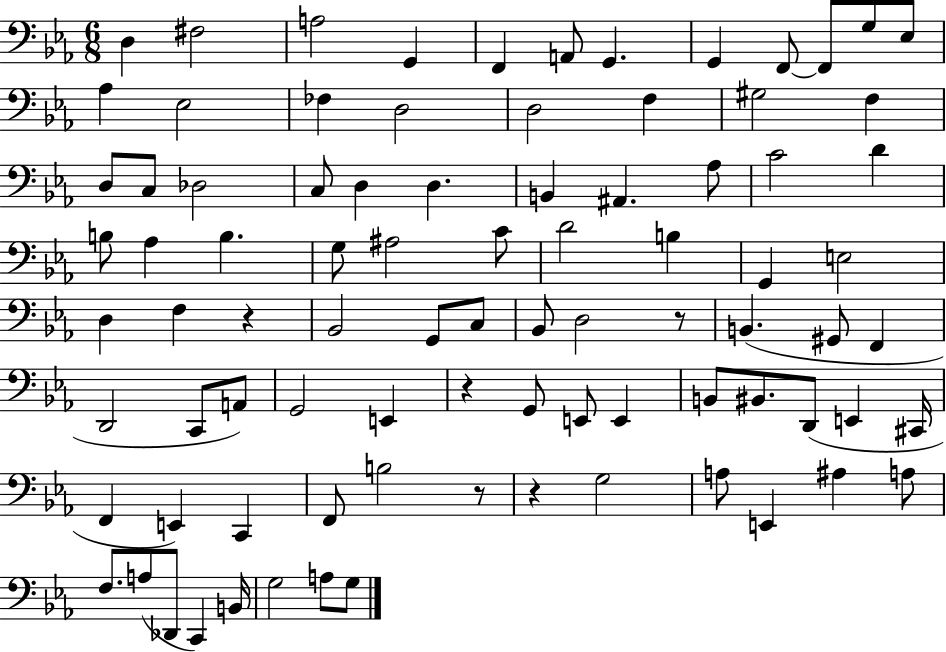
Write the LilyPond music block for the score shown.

{
  \clef bass
  \numericTimeSignature
  \time 6/8
  \key ees \major
  d4 fis2 | a2 g,4 | f,4 a,8 g,4. | g,4 f,8~ f,8 g8 ees8 | \break aes4 ees2 | fes4 d2 | d2 f4 | gis2 f4 | \break d8 c8 des2 | c8 d4 d4. | b,4 ais,4. aes8 | c'2 d'4 | \break b8 aes4 b4. | g8 ais2 c'8 | d'2 b4 | g,4 e2 | \break d4 f4 r4 | bes,2 g,8 c8 | bes,8 d2 r8 | b,4.( gis,8 f,4 | \break d,2 c,8 a,8) | g,2 e,4 | r4 g,8 e,8 e,4 | b,8 bis,8. d,8( e,4 cis,16 | \break f,4 e,4) c,4 | f,8 b2 r8 | r4 g2 | a8 e,4 ais4 a8 | \break f8. a8( des,8 c,4) b,16 | g2 a8 g8 | \bar "|."
}